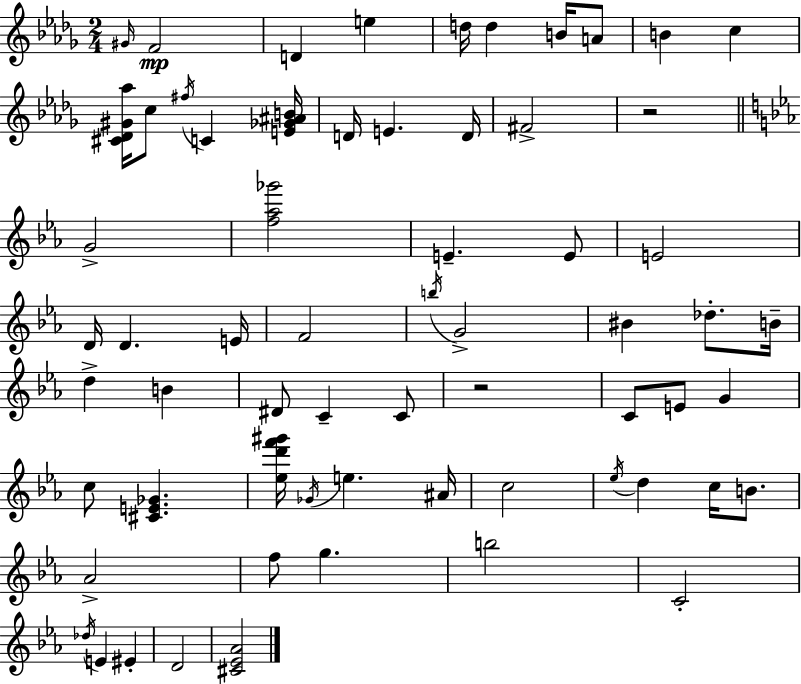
{
  \clef treble
  \numericTimeSignature
  \time 2/4
  \key bes \minor
  \grace { gis'16 }\mp f'2 | d'4 e''4 | d''16 d''4 b'16 a'8 | b'4 c''4 | \break <cis' des' gis' aes''>16 c''8 \acciaccatura { fis''16 } c'4 <e' ges' ais' b'>16 | d'16 e'4. d'16 | fis'2-> | r2 | \break \bar "||" \break \key c \minor g'2-> | <f'' aes'' ges'''>2 | e'4.-- e'8 | e'2 | \break d'16 d'4. e'16 | f'2 | \acciaccatura { b''16 } g'2-> | bis'4 des''8.-. b'16-- | \break d''4-> b'4 | dis'8 c'4-- c'8 | r2 | c'8 e'8 g'4 | \break c''8 <cis' e' ges'>4. | <ees'' d''' f''' gis'''>16 \acciaccatura { ges'16 } e''4. ais'16 | c''2 | \acciaccatura { ees''16 } d''4 c''16 b'8. | \break aes'2-> | f''8 g''4. | b''2 | c'2-. | \break \acciaccatura { des''16 } e'4 eis'4-. | d'2 | <cis' ees' aes'>2 | \bar "|."
}